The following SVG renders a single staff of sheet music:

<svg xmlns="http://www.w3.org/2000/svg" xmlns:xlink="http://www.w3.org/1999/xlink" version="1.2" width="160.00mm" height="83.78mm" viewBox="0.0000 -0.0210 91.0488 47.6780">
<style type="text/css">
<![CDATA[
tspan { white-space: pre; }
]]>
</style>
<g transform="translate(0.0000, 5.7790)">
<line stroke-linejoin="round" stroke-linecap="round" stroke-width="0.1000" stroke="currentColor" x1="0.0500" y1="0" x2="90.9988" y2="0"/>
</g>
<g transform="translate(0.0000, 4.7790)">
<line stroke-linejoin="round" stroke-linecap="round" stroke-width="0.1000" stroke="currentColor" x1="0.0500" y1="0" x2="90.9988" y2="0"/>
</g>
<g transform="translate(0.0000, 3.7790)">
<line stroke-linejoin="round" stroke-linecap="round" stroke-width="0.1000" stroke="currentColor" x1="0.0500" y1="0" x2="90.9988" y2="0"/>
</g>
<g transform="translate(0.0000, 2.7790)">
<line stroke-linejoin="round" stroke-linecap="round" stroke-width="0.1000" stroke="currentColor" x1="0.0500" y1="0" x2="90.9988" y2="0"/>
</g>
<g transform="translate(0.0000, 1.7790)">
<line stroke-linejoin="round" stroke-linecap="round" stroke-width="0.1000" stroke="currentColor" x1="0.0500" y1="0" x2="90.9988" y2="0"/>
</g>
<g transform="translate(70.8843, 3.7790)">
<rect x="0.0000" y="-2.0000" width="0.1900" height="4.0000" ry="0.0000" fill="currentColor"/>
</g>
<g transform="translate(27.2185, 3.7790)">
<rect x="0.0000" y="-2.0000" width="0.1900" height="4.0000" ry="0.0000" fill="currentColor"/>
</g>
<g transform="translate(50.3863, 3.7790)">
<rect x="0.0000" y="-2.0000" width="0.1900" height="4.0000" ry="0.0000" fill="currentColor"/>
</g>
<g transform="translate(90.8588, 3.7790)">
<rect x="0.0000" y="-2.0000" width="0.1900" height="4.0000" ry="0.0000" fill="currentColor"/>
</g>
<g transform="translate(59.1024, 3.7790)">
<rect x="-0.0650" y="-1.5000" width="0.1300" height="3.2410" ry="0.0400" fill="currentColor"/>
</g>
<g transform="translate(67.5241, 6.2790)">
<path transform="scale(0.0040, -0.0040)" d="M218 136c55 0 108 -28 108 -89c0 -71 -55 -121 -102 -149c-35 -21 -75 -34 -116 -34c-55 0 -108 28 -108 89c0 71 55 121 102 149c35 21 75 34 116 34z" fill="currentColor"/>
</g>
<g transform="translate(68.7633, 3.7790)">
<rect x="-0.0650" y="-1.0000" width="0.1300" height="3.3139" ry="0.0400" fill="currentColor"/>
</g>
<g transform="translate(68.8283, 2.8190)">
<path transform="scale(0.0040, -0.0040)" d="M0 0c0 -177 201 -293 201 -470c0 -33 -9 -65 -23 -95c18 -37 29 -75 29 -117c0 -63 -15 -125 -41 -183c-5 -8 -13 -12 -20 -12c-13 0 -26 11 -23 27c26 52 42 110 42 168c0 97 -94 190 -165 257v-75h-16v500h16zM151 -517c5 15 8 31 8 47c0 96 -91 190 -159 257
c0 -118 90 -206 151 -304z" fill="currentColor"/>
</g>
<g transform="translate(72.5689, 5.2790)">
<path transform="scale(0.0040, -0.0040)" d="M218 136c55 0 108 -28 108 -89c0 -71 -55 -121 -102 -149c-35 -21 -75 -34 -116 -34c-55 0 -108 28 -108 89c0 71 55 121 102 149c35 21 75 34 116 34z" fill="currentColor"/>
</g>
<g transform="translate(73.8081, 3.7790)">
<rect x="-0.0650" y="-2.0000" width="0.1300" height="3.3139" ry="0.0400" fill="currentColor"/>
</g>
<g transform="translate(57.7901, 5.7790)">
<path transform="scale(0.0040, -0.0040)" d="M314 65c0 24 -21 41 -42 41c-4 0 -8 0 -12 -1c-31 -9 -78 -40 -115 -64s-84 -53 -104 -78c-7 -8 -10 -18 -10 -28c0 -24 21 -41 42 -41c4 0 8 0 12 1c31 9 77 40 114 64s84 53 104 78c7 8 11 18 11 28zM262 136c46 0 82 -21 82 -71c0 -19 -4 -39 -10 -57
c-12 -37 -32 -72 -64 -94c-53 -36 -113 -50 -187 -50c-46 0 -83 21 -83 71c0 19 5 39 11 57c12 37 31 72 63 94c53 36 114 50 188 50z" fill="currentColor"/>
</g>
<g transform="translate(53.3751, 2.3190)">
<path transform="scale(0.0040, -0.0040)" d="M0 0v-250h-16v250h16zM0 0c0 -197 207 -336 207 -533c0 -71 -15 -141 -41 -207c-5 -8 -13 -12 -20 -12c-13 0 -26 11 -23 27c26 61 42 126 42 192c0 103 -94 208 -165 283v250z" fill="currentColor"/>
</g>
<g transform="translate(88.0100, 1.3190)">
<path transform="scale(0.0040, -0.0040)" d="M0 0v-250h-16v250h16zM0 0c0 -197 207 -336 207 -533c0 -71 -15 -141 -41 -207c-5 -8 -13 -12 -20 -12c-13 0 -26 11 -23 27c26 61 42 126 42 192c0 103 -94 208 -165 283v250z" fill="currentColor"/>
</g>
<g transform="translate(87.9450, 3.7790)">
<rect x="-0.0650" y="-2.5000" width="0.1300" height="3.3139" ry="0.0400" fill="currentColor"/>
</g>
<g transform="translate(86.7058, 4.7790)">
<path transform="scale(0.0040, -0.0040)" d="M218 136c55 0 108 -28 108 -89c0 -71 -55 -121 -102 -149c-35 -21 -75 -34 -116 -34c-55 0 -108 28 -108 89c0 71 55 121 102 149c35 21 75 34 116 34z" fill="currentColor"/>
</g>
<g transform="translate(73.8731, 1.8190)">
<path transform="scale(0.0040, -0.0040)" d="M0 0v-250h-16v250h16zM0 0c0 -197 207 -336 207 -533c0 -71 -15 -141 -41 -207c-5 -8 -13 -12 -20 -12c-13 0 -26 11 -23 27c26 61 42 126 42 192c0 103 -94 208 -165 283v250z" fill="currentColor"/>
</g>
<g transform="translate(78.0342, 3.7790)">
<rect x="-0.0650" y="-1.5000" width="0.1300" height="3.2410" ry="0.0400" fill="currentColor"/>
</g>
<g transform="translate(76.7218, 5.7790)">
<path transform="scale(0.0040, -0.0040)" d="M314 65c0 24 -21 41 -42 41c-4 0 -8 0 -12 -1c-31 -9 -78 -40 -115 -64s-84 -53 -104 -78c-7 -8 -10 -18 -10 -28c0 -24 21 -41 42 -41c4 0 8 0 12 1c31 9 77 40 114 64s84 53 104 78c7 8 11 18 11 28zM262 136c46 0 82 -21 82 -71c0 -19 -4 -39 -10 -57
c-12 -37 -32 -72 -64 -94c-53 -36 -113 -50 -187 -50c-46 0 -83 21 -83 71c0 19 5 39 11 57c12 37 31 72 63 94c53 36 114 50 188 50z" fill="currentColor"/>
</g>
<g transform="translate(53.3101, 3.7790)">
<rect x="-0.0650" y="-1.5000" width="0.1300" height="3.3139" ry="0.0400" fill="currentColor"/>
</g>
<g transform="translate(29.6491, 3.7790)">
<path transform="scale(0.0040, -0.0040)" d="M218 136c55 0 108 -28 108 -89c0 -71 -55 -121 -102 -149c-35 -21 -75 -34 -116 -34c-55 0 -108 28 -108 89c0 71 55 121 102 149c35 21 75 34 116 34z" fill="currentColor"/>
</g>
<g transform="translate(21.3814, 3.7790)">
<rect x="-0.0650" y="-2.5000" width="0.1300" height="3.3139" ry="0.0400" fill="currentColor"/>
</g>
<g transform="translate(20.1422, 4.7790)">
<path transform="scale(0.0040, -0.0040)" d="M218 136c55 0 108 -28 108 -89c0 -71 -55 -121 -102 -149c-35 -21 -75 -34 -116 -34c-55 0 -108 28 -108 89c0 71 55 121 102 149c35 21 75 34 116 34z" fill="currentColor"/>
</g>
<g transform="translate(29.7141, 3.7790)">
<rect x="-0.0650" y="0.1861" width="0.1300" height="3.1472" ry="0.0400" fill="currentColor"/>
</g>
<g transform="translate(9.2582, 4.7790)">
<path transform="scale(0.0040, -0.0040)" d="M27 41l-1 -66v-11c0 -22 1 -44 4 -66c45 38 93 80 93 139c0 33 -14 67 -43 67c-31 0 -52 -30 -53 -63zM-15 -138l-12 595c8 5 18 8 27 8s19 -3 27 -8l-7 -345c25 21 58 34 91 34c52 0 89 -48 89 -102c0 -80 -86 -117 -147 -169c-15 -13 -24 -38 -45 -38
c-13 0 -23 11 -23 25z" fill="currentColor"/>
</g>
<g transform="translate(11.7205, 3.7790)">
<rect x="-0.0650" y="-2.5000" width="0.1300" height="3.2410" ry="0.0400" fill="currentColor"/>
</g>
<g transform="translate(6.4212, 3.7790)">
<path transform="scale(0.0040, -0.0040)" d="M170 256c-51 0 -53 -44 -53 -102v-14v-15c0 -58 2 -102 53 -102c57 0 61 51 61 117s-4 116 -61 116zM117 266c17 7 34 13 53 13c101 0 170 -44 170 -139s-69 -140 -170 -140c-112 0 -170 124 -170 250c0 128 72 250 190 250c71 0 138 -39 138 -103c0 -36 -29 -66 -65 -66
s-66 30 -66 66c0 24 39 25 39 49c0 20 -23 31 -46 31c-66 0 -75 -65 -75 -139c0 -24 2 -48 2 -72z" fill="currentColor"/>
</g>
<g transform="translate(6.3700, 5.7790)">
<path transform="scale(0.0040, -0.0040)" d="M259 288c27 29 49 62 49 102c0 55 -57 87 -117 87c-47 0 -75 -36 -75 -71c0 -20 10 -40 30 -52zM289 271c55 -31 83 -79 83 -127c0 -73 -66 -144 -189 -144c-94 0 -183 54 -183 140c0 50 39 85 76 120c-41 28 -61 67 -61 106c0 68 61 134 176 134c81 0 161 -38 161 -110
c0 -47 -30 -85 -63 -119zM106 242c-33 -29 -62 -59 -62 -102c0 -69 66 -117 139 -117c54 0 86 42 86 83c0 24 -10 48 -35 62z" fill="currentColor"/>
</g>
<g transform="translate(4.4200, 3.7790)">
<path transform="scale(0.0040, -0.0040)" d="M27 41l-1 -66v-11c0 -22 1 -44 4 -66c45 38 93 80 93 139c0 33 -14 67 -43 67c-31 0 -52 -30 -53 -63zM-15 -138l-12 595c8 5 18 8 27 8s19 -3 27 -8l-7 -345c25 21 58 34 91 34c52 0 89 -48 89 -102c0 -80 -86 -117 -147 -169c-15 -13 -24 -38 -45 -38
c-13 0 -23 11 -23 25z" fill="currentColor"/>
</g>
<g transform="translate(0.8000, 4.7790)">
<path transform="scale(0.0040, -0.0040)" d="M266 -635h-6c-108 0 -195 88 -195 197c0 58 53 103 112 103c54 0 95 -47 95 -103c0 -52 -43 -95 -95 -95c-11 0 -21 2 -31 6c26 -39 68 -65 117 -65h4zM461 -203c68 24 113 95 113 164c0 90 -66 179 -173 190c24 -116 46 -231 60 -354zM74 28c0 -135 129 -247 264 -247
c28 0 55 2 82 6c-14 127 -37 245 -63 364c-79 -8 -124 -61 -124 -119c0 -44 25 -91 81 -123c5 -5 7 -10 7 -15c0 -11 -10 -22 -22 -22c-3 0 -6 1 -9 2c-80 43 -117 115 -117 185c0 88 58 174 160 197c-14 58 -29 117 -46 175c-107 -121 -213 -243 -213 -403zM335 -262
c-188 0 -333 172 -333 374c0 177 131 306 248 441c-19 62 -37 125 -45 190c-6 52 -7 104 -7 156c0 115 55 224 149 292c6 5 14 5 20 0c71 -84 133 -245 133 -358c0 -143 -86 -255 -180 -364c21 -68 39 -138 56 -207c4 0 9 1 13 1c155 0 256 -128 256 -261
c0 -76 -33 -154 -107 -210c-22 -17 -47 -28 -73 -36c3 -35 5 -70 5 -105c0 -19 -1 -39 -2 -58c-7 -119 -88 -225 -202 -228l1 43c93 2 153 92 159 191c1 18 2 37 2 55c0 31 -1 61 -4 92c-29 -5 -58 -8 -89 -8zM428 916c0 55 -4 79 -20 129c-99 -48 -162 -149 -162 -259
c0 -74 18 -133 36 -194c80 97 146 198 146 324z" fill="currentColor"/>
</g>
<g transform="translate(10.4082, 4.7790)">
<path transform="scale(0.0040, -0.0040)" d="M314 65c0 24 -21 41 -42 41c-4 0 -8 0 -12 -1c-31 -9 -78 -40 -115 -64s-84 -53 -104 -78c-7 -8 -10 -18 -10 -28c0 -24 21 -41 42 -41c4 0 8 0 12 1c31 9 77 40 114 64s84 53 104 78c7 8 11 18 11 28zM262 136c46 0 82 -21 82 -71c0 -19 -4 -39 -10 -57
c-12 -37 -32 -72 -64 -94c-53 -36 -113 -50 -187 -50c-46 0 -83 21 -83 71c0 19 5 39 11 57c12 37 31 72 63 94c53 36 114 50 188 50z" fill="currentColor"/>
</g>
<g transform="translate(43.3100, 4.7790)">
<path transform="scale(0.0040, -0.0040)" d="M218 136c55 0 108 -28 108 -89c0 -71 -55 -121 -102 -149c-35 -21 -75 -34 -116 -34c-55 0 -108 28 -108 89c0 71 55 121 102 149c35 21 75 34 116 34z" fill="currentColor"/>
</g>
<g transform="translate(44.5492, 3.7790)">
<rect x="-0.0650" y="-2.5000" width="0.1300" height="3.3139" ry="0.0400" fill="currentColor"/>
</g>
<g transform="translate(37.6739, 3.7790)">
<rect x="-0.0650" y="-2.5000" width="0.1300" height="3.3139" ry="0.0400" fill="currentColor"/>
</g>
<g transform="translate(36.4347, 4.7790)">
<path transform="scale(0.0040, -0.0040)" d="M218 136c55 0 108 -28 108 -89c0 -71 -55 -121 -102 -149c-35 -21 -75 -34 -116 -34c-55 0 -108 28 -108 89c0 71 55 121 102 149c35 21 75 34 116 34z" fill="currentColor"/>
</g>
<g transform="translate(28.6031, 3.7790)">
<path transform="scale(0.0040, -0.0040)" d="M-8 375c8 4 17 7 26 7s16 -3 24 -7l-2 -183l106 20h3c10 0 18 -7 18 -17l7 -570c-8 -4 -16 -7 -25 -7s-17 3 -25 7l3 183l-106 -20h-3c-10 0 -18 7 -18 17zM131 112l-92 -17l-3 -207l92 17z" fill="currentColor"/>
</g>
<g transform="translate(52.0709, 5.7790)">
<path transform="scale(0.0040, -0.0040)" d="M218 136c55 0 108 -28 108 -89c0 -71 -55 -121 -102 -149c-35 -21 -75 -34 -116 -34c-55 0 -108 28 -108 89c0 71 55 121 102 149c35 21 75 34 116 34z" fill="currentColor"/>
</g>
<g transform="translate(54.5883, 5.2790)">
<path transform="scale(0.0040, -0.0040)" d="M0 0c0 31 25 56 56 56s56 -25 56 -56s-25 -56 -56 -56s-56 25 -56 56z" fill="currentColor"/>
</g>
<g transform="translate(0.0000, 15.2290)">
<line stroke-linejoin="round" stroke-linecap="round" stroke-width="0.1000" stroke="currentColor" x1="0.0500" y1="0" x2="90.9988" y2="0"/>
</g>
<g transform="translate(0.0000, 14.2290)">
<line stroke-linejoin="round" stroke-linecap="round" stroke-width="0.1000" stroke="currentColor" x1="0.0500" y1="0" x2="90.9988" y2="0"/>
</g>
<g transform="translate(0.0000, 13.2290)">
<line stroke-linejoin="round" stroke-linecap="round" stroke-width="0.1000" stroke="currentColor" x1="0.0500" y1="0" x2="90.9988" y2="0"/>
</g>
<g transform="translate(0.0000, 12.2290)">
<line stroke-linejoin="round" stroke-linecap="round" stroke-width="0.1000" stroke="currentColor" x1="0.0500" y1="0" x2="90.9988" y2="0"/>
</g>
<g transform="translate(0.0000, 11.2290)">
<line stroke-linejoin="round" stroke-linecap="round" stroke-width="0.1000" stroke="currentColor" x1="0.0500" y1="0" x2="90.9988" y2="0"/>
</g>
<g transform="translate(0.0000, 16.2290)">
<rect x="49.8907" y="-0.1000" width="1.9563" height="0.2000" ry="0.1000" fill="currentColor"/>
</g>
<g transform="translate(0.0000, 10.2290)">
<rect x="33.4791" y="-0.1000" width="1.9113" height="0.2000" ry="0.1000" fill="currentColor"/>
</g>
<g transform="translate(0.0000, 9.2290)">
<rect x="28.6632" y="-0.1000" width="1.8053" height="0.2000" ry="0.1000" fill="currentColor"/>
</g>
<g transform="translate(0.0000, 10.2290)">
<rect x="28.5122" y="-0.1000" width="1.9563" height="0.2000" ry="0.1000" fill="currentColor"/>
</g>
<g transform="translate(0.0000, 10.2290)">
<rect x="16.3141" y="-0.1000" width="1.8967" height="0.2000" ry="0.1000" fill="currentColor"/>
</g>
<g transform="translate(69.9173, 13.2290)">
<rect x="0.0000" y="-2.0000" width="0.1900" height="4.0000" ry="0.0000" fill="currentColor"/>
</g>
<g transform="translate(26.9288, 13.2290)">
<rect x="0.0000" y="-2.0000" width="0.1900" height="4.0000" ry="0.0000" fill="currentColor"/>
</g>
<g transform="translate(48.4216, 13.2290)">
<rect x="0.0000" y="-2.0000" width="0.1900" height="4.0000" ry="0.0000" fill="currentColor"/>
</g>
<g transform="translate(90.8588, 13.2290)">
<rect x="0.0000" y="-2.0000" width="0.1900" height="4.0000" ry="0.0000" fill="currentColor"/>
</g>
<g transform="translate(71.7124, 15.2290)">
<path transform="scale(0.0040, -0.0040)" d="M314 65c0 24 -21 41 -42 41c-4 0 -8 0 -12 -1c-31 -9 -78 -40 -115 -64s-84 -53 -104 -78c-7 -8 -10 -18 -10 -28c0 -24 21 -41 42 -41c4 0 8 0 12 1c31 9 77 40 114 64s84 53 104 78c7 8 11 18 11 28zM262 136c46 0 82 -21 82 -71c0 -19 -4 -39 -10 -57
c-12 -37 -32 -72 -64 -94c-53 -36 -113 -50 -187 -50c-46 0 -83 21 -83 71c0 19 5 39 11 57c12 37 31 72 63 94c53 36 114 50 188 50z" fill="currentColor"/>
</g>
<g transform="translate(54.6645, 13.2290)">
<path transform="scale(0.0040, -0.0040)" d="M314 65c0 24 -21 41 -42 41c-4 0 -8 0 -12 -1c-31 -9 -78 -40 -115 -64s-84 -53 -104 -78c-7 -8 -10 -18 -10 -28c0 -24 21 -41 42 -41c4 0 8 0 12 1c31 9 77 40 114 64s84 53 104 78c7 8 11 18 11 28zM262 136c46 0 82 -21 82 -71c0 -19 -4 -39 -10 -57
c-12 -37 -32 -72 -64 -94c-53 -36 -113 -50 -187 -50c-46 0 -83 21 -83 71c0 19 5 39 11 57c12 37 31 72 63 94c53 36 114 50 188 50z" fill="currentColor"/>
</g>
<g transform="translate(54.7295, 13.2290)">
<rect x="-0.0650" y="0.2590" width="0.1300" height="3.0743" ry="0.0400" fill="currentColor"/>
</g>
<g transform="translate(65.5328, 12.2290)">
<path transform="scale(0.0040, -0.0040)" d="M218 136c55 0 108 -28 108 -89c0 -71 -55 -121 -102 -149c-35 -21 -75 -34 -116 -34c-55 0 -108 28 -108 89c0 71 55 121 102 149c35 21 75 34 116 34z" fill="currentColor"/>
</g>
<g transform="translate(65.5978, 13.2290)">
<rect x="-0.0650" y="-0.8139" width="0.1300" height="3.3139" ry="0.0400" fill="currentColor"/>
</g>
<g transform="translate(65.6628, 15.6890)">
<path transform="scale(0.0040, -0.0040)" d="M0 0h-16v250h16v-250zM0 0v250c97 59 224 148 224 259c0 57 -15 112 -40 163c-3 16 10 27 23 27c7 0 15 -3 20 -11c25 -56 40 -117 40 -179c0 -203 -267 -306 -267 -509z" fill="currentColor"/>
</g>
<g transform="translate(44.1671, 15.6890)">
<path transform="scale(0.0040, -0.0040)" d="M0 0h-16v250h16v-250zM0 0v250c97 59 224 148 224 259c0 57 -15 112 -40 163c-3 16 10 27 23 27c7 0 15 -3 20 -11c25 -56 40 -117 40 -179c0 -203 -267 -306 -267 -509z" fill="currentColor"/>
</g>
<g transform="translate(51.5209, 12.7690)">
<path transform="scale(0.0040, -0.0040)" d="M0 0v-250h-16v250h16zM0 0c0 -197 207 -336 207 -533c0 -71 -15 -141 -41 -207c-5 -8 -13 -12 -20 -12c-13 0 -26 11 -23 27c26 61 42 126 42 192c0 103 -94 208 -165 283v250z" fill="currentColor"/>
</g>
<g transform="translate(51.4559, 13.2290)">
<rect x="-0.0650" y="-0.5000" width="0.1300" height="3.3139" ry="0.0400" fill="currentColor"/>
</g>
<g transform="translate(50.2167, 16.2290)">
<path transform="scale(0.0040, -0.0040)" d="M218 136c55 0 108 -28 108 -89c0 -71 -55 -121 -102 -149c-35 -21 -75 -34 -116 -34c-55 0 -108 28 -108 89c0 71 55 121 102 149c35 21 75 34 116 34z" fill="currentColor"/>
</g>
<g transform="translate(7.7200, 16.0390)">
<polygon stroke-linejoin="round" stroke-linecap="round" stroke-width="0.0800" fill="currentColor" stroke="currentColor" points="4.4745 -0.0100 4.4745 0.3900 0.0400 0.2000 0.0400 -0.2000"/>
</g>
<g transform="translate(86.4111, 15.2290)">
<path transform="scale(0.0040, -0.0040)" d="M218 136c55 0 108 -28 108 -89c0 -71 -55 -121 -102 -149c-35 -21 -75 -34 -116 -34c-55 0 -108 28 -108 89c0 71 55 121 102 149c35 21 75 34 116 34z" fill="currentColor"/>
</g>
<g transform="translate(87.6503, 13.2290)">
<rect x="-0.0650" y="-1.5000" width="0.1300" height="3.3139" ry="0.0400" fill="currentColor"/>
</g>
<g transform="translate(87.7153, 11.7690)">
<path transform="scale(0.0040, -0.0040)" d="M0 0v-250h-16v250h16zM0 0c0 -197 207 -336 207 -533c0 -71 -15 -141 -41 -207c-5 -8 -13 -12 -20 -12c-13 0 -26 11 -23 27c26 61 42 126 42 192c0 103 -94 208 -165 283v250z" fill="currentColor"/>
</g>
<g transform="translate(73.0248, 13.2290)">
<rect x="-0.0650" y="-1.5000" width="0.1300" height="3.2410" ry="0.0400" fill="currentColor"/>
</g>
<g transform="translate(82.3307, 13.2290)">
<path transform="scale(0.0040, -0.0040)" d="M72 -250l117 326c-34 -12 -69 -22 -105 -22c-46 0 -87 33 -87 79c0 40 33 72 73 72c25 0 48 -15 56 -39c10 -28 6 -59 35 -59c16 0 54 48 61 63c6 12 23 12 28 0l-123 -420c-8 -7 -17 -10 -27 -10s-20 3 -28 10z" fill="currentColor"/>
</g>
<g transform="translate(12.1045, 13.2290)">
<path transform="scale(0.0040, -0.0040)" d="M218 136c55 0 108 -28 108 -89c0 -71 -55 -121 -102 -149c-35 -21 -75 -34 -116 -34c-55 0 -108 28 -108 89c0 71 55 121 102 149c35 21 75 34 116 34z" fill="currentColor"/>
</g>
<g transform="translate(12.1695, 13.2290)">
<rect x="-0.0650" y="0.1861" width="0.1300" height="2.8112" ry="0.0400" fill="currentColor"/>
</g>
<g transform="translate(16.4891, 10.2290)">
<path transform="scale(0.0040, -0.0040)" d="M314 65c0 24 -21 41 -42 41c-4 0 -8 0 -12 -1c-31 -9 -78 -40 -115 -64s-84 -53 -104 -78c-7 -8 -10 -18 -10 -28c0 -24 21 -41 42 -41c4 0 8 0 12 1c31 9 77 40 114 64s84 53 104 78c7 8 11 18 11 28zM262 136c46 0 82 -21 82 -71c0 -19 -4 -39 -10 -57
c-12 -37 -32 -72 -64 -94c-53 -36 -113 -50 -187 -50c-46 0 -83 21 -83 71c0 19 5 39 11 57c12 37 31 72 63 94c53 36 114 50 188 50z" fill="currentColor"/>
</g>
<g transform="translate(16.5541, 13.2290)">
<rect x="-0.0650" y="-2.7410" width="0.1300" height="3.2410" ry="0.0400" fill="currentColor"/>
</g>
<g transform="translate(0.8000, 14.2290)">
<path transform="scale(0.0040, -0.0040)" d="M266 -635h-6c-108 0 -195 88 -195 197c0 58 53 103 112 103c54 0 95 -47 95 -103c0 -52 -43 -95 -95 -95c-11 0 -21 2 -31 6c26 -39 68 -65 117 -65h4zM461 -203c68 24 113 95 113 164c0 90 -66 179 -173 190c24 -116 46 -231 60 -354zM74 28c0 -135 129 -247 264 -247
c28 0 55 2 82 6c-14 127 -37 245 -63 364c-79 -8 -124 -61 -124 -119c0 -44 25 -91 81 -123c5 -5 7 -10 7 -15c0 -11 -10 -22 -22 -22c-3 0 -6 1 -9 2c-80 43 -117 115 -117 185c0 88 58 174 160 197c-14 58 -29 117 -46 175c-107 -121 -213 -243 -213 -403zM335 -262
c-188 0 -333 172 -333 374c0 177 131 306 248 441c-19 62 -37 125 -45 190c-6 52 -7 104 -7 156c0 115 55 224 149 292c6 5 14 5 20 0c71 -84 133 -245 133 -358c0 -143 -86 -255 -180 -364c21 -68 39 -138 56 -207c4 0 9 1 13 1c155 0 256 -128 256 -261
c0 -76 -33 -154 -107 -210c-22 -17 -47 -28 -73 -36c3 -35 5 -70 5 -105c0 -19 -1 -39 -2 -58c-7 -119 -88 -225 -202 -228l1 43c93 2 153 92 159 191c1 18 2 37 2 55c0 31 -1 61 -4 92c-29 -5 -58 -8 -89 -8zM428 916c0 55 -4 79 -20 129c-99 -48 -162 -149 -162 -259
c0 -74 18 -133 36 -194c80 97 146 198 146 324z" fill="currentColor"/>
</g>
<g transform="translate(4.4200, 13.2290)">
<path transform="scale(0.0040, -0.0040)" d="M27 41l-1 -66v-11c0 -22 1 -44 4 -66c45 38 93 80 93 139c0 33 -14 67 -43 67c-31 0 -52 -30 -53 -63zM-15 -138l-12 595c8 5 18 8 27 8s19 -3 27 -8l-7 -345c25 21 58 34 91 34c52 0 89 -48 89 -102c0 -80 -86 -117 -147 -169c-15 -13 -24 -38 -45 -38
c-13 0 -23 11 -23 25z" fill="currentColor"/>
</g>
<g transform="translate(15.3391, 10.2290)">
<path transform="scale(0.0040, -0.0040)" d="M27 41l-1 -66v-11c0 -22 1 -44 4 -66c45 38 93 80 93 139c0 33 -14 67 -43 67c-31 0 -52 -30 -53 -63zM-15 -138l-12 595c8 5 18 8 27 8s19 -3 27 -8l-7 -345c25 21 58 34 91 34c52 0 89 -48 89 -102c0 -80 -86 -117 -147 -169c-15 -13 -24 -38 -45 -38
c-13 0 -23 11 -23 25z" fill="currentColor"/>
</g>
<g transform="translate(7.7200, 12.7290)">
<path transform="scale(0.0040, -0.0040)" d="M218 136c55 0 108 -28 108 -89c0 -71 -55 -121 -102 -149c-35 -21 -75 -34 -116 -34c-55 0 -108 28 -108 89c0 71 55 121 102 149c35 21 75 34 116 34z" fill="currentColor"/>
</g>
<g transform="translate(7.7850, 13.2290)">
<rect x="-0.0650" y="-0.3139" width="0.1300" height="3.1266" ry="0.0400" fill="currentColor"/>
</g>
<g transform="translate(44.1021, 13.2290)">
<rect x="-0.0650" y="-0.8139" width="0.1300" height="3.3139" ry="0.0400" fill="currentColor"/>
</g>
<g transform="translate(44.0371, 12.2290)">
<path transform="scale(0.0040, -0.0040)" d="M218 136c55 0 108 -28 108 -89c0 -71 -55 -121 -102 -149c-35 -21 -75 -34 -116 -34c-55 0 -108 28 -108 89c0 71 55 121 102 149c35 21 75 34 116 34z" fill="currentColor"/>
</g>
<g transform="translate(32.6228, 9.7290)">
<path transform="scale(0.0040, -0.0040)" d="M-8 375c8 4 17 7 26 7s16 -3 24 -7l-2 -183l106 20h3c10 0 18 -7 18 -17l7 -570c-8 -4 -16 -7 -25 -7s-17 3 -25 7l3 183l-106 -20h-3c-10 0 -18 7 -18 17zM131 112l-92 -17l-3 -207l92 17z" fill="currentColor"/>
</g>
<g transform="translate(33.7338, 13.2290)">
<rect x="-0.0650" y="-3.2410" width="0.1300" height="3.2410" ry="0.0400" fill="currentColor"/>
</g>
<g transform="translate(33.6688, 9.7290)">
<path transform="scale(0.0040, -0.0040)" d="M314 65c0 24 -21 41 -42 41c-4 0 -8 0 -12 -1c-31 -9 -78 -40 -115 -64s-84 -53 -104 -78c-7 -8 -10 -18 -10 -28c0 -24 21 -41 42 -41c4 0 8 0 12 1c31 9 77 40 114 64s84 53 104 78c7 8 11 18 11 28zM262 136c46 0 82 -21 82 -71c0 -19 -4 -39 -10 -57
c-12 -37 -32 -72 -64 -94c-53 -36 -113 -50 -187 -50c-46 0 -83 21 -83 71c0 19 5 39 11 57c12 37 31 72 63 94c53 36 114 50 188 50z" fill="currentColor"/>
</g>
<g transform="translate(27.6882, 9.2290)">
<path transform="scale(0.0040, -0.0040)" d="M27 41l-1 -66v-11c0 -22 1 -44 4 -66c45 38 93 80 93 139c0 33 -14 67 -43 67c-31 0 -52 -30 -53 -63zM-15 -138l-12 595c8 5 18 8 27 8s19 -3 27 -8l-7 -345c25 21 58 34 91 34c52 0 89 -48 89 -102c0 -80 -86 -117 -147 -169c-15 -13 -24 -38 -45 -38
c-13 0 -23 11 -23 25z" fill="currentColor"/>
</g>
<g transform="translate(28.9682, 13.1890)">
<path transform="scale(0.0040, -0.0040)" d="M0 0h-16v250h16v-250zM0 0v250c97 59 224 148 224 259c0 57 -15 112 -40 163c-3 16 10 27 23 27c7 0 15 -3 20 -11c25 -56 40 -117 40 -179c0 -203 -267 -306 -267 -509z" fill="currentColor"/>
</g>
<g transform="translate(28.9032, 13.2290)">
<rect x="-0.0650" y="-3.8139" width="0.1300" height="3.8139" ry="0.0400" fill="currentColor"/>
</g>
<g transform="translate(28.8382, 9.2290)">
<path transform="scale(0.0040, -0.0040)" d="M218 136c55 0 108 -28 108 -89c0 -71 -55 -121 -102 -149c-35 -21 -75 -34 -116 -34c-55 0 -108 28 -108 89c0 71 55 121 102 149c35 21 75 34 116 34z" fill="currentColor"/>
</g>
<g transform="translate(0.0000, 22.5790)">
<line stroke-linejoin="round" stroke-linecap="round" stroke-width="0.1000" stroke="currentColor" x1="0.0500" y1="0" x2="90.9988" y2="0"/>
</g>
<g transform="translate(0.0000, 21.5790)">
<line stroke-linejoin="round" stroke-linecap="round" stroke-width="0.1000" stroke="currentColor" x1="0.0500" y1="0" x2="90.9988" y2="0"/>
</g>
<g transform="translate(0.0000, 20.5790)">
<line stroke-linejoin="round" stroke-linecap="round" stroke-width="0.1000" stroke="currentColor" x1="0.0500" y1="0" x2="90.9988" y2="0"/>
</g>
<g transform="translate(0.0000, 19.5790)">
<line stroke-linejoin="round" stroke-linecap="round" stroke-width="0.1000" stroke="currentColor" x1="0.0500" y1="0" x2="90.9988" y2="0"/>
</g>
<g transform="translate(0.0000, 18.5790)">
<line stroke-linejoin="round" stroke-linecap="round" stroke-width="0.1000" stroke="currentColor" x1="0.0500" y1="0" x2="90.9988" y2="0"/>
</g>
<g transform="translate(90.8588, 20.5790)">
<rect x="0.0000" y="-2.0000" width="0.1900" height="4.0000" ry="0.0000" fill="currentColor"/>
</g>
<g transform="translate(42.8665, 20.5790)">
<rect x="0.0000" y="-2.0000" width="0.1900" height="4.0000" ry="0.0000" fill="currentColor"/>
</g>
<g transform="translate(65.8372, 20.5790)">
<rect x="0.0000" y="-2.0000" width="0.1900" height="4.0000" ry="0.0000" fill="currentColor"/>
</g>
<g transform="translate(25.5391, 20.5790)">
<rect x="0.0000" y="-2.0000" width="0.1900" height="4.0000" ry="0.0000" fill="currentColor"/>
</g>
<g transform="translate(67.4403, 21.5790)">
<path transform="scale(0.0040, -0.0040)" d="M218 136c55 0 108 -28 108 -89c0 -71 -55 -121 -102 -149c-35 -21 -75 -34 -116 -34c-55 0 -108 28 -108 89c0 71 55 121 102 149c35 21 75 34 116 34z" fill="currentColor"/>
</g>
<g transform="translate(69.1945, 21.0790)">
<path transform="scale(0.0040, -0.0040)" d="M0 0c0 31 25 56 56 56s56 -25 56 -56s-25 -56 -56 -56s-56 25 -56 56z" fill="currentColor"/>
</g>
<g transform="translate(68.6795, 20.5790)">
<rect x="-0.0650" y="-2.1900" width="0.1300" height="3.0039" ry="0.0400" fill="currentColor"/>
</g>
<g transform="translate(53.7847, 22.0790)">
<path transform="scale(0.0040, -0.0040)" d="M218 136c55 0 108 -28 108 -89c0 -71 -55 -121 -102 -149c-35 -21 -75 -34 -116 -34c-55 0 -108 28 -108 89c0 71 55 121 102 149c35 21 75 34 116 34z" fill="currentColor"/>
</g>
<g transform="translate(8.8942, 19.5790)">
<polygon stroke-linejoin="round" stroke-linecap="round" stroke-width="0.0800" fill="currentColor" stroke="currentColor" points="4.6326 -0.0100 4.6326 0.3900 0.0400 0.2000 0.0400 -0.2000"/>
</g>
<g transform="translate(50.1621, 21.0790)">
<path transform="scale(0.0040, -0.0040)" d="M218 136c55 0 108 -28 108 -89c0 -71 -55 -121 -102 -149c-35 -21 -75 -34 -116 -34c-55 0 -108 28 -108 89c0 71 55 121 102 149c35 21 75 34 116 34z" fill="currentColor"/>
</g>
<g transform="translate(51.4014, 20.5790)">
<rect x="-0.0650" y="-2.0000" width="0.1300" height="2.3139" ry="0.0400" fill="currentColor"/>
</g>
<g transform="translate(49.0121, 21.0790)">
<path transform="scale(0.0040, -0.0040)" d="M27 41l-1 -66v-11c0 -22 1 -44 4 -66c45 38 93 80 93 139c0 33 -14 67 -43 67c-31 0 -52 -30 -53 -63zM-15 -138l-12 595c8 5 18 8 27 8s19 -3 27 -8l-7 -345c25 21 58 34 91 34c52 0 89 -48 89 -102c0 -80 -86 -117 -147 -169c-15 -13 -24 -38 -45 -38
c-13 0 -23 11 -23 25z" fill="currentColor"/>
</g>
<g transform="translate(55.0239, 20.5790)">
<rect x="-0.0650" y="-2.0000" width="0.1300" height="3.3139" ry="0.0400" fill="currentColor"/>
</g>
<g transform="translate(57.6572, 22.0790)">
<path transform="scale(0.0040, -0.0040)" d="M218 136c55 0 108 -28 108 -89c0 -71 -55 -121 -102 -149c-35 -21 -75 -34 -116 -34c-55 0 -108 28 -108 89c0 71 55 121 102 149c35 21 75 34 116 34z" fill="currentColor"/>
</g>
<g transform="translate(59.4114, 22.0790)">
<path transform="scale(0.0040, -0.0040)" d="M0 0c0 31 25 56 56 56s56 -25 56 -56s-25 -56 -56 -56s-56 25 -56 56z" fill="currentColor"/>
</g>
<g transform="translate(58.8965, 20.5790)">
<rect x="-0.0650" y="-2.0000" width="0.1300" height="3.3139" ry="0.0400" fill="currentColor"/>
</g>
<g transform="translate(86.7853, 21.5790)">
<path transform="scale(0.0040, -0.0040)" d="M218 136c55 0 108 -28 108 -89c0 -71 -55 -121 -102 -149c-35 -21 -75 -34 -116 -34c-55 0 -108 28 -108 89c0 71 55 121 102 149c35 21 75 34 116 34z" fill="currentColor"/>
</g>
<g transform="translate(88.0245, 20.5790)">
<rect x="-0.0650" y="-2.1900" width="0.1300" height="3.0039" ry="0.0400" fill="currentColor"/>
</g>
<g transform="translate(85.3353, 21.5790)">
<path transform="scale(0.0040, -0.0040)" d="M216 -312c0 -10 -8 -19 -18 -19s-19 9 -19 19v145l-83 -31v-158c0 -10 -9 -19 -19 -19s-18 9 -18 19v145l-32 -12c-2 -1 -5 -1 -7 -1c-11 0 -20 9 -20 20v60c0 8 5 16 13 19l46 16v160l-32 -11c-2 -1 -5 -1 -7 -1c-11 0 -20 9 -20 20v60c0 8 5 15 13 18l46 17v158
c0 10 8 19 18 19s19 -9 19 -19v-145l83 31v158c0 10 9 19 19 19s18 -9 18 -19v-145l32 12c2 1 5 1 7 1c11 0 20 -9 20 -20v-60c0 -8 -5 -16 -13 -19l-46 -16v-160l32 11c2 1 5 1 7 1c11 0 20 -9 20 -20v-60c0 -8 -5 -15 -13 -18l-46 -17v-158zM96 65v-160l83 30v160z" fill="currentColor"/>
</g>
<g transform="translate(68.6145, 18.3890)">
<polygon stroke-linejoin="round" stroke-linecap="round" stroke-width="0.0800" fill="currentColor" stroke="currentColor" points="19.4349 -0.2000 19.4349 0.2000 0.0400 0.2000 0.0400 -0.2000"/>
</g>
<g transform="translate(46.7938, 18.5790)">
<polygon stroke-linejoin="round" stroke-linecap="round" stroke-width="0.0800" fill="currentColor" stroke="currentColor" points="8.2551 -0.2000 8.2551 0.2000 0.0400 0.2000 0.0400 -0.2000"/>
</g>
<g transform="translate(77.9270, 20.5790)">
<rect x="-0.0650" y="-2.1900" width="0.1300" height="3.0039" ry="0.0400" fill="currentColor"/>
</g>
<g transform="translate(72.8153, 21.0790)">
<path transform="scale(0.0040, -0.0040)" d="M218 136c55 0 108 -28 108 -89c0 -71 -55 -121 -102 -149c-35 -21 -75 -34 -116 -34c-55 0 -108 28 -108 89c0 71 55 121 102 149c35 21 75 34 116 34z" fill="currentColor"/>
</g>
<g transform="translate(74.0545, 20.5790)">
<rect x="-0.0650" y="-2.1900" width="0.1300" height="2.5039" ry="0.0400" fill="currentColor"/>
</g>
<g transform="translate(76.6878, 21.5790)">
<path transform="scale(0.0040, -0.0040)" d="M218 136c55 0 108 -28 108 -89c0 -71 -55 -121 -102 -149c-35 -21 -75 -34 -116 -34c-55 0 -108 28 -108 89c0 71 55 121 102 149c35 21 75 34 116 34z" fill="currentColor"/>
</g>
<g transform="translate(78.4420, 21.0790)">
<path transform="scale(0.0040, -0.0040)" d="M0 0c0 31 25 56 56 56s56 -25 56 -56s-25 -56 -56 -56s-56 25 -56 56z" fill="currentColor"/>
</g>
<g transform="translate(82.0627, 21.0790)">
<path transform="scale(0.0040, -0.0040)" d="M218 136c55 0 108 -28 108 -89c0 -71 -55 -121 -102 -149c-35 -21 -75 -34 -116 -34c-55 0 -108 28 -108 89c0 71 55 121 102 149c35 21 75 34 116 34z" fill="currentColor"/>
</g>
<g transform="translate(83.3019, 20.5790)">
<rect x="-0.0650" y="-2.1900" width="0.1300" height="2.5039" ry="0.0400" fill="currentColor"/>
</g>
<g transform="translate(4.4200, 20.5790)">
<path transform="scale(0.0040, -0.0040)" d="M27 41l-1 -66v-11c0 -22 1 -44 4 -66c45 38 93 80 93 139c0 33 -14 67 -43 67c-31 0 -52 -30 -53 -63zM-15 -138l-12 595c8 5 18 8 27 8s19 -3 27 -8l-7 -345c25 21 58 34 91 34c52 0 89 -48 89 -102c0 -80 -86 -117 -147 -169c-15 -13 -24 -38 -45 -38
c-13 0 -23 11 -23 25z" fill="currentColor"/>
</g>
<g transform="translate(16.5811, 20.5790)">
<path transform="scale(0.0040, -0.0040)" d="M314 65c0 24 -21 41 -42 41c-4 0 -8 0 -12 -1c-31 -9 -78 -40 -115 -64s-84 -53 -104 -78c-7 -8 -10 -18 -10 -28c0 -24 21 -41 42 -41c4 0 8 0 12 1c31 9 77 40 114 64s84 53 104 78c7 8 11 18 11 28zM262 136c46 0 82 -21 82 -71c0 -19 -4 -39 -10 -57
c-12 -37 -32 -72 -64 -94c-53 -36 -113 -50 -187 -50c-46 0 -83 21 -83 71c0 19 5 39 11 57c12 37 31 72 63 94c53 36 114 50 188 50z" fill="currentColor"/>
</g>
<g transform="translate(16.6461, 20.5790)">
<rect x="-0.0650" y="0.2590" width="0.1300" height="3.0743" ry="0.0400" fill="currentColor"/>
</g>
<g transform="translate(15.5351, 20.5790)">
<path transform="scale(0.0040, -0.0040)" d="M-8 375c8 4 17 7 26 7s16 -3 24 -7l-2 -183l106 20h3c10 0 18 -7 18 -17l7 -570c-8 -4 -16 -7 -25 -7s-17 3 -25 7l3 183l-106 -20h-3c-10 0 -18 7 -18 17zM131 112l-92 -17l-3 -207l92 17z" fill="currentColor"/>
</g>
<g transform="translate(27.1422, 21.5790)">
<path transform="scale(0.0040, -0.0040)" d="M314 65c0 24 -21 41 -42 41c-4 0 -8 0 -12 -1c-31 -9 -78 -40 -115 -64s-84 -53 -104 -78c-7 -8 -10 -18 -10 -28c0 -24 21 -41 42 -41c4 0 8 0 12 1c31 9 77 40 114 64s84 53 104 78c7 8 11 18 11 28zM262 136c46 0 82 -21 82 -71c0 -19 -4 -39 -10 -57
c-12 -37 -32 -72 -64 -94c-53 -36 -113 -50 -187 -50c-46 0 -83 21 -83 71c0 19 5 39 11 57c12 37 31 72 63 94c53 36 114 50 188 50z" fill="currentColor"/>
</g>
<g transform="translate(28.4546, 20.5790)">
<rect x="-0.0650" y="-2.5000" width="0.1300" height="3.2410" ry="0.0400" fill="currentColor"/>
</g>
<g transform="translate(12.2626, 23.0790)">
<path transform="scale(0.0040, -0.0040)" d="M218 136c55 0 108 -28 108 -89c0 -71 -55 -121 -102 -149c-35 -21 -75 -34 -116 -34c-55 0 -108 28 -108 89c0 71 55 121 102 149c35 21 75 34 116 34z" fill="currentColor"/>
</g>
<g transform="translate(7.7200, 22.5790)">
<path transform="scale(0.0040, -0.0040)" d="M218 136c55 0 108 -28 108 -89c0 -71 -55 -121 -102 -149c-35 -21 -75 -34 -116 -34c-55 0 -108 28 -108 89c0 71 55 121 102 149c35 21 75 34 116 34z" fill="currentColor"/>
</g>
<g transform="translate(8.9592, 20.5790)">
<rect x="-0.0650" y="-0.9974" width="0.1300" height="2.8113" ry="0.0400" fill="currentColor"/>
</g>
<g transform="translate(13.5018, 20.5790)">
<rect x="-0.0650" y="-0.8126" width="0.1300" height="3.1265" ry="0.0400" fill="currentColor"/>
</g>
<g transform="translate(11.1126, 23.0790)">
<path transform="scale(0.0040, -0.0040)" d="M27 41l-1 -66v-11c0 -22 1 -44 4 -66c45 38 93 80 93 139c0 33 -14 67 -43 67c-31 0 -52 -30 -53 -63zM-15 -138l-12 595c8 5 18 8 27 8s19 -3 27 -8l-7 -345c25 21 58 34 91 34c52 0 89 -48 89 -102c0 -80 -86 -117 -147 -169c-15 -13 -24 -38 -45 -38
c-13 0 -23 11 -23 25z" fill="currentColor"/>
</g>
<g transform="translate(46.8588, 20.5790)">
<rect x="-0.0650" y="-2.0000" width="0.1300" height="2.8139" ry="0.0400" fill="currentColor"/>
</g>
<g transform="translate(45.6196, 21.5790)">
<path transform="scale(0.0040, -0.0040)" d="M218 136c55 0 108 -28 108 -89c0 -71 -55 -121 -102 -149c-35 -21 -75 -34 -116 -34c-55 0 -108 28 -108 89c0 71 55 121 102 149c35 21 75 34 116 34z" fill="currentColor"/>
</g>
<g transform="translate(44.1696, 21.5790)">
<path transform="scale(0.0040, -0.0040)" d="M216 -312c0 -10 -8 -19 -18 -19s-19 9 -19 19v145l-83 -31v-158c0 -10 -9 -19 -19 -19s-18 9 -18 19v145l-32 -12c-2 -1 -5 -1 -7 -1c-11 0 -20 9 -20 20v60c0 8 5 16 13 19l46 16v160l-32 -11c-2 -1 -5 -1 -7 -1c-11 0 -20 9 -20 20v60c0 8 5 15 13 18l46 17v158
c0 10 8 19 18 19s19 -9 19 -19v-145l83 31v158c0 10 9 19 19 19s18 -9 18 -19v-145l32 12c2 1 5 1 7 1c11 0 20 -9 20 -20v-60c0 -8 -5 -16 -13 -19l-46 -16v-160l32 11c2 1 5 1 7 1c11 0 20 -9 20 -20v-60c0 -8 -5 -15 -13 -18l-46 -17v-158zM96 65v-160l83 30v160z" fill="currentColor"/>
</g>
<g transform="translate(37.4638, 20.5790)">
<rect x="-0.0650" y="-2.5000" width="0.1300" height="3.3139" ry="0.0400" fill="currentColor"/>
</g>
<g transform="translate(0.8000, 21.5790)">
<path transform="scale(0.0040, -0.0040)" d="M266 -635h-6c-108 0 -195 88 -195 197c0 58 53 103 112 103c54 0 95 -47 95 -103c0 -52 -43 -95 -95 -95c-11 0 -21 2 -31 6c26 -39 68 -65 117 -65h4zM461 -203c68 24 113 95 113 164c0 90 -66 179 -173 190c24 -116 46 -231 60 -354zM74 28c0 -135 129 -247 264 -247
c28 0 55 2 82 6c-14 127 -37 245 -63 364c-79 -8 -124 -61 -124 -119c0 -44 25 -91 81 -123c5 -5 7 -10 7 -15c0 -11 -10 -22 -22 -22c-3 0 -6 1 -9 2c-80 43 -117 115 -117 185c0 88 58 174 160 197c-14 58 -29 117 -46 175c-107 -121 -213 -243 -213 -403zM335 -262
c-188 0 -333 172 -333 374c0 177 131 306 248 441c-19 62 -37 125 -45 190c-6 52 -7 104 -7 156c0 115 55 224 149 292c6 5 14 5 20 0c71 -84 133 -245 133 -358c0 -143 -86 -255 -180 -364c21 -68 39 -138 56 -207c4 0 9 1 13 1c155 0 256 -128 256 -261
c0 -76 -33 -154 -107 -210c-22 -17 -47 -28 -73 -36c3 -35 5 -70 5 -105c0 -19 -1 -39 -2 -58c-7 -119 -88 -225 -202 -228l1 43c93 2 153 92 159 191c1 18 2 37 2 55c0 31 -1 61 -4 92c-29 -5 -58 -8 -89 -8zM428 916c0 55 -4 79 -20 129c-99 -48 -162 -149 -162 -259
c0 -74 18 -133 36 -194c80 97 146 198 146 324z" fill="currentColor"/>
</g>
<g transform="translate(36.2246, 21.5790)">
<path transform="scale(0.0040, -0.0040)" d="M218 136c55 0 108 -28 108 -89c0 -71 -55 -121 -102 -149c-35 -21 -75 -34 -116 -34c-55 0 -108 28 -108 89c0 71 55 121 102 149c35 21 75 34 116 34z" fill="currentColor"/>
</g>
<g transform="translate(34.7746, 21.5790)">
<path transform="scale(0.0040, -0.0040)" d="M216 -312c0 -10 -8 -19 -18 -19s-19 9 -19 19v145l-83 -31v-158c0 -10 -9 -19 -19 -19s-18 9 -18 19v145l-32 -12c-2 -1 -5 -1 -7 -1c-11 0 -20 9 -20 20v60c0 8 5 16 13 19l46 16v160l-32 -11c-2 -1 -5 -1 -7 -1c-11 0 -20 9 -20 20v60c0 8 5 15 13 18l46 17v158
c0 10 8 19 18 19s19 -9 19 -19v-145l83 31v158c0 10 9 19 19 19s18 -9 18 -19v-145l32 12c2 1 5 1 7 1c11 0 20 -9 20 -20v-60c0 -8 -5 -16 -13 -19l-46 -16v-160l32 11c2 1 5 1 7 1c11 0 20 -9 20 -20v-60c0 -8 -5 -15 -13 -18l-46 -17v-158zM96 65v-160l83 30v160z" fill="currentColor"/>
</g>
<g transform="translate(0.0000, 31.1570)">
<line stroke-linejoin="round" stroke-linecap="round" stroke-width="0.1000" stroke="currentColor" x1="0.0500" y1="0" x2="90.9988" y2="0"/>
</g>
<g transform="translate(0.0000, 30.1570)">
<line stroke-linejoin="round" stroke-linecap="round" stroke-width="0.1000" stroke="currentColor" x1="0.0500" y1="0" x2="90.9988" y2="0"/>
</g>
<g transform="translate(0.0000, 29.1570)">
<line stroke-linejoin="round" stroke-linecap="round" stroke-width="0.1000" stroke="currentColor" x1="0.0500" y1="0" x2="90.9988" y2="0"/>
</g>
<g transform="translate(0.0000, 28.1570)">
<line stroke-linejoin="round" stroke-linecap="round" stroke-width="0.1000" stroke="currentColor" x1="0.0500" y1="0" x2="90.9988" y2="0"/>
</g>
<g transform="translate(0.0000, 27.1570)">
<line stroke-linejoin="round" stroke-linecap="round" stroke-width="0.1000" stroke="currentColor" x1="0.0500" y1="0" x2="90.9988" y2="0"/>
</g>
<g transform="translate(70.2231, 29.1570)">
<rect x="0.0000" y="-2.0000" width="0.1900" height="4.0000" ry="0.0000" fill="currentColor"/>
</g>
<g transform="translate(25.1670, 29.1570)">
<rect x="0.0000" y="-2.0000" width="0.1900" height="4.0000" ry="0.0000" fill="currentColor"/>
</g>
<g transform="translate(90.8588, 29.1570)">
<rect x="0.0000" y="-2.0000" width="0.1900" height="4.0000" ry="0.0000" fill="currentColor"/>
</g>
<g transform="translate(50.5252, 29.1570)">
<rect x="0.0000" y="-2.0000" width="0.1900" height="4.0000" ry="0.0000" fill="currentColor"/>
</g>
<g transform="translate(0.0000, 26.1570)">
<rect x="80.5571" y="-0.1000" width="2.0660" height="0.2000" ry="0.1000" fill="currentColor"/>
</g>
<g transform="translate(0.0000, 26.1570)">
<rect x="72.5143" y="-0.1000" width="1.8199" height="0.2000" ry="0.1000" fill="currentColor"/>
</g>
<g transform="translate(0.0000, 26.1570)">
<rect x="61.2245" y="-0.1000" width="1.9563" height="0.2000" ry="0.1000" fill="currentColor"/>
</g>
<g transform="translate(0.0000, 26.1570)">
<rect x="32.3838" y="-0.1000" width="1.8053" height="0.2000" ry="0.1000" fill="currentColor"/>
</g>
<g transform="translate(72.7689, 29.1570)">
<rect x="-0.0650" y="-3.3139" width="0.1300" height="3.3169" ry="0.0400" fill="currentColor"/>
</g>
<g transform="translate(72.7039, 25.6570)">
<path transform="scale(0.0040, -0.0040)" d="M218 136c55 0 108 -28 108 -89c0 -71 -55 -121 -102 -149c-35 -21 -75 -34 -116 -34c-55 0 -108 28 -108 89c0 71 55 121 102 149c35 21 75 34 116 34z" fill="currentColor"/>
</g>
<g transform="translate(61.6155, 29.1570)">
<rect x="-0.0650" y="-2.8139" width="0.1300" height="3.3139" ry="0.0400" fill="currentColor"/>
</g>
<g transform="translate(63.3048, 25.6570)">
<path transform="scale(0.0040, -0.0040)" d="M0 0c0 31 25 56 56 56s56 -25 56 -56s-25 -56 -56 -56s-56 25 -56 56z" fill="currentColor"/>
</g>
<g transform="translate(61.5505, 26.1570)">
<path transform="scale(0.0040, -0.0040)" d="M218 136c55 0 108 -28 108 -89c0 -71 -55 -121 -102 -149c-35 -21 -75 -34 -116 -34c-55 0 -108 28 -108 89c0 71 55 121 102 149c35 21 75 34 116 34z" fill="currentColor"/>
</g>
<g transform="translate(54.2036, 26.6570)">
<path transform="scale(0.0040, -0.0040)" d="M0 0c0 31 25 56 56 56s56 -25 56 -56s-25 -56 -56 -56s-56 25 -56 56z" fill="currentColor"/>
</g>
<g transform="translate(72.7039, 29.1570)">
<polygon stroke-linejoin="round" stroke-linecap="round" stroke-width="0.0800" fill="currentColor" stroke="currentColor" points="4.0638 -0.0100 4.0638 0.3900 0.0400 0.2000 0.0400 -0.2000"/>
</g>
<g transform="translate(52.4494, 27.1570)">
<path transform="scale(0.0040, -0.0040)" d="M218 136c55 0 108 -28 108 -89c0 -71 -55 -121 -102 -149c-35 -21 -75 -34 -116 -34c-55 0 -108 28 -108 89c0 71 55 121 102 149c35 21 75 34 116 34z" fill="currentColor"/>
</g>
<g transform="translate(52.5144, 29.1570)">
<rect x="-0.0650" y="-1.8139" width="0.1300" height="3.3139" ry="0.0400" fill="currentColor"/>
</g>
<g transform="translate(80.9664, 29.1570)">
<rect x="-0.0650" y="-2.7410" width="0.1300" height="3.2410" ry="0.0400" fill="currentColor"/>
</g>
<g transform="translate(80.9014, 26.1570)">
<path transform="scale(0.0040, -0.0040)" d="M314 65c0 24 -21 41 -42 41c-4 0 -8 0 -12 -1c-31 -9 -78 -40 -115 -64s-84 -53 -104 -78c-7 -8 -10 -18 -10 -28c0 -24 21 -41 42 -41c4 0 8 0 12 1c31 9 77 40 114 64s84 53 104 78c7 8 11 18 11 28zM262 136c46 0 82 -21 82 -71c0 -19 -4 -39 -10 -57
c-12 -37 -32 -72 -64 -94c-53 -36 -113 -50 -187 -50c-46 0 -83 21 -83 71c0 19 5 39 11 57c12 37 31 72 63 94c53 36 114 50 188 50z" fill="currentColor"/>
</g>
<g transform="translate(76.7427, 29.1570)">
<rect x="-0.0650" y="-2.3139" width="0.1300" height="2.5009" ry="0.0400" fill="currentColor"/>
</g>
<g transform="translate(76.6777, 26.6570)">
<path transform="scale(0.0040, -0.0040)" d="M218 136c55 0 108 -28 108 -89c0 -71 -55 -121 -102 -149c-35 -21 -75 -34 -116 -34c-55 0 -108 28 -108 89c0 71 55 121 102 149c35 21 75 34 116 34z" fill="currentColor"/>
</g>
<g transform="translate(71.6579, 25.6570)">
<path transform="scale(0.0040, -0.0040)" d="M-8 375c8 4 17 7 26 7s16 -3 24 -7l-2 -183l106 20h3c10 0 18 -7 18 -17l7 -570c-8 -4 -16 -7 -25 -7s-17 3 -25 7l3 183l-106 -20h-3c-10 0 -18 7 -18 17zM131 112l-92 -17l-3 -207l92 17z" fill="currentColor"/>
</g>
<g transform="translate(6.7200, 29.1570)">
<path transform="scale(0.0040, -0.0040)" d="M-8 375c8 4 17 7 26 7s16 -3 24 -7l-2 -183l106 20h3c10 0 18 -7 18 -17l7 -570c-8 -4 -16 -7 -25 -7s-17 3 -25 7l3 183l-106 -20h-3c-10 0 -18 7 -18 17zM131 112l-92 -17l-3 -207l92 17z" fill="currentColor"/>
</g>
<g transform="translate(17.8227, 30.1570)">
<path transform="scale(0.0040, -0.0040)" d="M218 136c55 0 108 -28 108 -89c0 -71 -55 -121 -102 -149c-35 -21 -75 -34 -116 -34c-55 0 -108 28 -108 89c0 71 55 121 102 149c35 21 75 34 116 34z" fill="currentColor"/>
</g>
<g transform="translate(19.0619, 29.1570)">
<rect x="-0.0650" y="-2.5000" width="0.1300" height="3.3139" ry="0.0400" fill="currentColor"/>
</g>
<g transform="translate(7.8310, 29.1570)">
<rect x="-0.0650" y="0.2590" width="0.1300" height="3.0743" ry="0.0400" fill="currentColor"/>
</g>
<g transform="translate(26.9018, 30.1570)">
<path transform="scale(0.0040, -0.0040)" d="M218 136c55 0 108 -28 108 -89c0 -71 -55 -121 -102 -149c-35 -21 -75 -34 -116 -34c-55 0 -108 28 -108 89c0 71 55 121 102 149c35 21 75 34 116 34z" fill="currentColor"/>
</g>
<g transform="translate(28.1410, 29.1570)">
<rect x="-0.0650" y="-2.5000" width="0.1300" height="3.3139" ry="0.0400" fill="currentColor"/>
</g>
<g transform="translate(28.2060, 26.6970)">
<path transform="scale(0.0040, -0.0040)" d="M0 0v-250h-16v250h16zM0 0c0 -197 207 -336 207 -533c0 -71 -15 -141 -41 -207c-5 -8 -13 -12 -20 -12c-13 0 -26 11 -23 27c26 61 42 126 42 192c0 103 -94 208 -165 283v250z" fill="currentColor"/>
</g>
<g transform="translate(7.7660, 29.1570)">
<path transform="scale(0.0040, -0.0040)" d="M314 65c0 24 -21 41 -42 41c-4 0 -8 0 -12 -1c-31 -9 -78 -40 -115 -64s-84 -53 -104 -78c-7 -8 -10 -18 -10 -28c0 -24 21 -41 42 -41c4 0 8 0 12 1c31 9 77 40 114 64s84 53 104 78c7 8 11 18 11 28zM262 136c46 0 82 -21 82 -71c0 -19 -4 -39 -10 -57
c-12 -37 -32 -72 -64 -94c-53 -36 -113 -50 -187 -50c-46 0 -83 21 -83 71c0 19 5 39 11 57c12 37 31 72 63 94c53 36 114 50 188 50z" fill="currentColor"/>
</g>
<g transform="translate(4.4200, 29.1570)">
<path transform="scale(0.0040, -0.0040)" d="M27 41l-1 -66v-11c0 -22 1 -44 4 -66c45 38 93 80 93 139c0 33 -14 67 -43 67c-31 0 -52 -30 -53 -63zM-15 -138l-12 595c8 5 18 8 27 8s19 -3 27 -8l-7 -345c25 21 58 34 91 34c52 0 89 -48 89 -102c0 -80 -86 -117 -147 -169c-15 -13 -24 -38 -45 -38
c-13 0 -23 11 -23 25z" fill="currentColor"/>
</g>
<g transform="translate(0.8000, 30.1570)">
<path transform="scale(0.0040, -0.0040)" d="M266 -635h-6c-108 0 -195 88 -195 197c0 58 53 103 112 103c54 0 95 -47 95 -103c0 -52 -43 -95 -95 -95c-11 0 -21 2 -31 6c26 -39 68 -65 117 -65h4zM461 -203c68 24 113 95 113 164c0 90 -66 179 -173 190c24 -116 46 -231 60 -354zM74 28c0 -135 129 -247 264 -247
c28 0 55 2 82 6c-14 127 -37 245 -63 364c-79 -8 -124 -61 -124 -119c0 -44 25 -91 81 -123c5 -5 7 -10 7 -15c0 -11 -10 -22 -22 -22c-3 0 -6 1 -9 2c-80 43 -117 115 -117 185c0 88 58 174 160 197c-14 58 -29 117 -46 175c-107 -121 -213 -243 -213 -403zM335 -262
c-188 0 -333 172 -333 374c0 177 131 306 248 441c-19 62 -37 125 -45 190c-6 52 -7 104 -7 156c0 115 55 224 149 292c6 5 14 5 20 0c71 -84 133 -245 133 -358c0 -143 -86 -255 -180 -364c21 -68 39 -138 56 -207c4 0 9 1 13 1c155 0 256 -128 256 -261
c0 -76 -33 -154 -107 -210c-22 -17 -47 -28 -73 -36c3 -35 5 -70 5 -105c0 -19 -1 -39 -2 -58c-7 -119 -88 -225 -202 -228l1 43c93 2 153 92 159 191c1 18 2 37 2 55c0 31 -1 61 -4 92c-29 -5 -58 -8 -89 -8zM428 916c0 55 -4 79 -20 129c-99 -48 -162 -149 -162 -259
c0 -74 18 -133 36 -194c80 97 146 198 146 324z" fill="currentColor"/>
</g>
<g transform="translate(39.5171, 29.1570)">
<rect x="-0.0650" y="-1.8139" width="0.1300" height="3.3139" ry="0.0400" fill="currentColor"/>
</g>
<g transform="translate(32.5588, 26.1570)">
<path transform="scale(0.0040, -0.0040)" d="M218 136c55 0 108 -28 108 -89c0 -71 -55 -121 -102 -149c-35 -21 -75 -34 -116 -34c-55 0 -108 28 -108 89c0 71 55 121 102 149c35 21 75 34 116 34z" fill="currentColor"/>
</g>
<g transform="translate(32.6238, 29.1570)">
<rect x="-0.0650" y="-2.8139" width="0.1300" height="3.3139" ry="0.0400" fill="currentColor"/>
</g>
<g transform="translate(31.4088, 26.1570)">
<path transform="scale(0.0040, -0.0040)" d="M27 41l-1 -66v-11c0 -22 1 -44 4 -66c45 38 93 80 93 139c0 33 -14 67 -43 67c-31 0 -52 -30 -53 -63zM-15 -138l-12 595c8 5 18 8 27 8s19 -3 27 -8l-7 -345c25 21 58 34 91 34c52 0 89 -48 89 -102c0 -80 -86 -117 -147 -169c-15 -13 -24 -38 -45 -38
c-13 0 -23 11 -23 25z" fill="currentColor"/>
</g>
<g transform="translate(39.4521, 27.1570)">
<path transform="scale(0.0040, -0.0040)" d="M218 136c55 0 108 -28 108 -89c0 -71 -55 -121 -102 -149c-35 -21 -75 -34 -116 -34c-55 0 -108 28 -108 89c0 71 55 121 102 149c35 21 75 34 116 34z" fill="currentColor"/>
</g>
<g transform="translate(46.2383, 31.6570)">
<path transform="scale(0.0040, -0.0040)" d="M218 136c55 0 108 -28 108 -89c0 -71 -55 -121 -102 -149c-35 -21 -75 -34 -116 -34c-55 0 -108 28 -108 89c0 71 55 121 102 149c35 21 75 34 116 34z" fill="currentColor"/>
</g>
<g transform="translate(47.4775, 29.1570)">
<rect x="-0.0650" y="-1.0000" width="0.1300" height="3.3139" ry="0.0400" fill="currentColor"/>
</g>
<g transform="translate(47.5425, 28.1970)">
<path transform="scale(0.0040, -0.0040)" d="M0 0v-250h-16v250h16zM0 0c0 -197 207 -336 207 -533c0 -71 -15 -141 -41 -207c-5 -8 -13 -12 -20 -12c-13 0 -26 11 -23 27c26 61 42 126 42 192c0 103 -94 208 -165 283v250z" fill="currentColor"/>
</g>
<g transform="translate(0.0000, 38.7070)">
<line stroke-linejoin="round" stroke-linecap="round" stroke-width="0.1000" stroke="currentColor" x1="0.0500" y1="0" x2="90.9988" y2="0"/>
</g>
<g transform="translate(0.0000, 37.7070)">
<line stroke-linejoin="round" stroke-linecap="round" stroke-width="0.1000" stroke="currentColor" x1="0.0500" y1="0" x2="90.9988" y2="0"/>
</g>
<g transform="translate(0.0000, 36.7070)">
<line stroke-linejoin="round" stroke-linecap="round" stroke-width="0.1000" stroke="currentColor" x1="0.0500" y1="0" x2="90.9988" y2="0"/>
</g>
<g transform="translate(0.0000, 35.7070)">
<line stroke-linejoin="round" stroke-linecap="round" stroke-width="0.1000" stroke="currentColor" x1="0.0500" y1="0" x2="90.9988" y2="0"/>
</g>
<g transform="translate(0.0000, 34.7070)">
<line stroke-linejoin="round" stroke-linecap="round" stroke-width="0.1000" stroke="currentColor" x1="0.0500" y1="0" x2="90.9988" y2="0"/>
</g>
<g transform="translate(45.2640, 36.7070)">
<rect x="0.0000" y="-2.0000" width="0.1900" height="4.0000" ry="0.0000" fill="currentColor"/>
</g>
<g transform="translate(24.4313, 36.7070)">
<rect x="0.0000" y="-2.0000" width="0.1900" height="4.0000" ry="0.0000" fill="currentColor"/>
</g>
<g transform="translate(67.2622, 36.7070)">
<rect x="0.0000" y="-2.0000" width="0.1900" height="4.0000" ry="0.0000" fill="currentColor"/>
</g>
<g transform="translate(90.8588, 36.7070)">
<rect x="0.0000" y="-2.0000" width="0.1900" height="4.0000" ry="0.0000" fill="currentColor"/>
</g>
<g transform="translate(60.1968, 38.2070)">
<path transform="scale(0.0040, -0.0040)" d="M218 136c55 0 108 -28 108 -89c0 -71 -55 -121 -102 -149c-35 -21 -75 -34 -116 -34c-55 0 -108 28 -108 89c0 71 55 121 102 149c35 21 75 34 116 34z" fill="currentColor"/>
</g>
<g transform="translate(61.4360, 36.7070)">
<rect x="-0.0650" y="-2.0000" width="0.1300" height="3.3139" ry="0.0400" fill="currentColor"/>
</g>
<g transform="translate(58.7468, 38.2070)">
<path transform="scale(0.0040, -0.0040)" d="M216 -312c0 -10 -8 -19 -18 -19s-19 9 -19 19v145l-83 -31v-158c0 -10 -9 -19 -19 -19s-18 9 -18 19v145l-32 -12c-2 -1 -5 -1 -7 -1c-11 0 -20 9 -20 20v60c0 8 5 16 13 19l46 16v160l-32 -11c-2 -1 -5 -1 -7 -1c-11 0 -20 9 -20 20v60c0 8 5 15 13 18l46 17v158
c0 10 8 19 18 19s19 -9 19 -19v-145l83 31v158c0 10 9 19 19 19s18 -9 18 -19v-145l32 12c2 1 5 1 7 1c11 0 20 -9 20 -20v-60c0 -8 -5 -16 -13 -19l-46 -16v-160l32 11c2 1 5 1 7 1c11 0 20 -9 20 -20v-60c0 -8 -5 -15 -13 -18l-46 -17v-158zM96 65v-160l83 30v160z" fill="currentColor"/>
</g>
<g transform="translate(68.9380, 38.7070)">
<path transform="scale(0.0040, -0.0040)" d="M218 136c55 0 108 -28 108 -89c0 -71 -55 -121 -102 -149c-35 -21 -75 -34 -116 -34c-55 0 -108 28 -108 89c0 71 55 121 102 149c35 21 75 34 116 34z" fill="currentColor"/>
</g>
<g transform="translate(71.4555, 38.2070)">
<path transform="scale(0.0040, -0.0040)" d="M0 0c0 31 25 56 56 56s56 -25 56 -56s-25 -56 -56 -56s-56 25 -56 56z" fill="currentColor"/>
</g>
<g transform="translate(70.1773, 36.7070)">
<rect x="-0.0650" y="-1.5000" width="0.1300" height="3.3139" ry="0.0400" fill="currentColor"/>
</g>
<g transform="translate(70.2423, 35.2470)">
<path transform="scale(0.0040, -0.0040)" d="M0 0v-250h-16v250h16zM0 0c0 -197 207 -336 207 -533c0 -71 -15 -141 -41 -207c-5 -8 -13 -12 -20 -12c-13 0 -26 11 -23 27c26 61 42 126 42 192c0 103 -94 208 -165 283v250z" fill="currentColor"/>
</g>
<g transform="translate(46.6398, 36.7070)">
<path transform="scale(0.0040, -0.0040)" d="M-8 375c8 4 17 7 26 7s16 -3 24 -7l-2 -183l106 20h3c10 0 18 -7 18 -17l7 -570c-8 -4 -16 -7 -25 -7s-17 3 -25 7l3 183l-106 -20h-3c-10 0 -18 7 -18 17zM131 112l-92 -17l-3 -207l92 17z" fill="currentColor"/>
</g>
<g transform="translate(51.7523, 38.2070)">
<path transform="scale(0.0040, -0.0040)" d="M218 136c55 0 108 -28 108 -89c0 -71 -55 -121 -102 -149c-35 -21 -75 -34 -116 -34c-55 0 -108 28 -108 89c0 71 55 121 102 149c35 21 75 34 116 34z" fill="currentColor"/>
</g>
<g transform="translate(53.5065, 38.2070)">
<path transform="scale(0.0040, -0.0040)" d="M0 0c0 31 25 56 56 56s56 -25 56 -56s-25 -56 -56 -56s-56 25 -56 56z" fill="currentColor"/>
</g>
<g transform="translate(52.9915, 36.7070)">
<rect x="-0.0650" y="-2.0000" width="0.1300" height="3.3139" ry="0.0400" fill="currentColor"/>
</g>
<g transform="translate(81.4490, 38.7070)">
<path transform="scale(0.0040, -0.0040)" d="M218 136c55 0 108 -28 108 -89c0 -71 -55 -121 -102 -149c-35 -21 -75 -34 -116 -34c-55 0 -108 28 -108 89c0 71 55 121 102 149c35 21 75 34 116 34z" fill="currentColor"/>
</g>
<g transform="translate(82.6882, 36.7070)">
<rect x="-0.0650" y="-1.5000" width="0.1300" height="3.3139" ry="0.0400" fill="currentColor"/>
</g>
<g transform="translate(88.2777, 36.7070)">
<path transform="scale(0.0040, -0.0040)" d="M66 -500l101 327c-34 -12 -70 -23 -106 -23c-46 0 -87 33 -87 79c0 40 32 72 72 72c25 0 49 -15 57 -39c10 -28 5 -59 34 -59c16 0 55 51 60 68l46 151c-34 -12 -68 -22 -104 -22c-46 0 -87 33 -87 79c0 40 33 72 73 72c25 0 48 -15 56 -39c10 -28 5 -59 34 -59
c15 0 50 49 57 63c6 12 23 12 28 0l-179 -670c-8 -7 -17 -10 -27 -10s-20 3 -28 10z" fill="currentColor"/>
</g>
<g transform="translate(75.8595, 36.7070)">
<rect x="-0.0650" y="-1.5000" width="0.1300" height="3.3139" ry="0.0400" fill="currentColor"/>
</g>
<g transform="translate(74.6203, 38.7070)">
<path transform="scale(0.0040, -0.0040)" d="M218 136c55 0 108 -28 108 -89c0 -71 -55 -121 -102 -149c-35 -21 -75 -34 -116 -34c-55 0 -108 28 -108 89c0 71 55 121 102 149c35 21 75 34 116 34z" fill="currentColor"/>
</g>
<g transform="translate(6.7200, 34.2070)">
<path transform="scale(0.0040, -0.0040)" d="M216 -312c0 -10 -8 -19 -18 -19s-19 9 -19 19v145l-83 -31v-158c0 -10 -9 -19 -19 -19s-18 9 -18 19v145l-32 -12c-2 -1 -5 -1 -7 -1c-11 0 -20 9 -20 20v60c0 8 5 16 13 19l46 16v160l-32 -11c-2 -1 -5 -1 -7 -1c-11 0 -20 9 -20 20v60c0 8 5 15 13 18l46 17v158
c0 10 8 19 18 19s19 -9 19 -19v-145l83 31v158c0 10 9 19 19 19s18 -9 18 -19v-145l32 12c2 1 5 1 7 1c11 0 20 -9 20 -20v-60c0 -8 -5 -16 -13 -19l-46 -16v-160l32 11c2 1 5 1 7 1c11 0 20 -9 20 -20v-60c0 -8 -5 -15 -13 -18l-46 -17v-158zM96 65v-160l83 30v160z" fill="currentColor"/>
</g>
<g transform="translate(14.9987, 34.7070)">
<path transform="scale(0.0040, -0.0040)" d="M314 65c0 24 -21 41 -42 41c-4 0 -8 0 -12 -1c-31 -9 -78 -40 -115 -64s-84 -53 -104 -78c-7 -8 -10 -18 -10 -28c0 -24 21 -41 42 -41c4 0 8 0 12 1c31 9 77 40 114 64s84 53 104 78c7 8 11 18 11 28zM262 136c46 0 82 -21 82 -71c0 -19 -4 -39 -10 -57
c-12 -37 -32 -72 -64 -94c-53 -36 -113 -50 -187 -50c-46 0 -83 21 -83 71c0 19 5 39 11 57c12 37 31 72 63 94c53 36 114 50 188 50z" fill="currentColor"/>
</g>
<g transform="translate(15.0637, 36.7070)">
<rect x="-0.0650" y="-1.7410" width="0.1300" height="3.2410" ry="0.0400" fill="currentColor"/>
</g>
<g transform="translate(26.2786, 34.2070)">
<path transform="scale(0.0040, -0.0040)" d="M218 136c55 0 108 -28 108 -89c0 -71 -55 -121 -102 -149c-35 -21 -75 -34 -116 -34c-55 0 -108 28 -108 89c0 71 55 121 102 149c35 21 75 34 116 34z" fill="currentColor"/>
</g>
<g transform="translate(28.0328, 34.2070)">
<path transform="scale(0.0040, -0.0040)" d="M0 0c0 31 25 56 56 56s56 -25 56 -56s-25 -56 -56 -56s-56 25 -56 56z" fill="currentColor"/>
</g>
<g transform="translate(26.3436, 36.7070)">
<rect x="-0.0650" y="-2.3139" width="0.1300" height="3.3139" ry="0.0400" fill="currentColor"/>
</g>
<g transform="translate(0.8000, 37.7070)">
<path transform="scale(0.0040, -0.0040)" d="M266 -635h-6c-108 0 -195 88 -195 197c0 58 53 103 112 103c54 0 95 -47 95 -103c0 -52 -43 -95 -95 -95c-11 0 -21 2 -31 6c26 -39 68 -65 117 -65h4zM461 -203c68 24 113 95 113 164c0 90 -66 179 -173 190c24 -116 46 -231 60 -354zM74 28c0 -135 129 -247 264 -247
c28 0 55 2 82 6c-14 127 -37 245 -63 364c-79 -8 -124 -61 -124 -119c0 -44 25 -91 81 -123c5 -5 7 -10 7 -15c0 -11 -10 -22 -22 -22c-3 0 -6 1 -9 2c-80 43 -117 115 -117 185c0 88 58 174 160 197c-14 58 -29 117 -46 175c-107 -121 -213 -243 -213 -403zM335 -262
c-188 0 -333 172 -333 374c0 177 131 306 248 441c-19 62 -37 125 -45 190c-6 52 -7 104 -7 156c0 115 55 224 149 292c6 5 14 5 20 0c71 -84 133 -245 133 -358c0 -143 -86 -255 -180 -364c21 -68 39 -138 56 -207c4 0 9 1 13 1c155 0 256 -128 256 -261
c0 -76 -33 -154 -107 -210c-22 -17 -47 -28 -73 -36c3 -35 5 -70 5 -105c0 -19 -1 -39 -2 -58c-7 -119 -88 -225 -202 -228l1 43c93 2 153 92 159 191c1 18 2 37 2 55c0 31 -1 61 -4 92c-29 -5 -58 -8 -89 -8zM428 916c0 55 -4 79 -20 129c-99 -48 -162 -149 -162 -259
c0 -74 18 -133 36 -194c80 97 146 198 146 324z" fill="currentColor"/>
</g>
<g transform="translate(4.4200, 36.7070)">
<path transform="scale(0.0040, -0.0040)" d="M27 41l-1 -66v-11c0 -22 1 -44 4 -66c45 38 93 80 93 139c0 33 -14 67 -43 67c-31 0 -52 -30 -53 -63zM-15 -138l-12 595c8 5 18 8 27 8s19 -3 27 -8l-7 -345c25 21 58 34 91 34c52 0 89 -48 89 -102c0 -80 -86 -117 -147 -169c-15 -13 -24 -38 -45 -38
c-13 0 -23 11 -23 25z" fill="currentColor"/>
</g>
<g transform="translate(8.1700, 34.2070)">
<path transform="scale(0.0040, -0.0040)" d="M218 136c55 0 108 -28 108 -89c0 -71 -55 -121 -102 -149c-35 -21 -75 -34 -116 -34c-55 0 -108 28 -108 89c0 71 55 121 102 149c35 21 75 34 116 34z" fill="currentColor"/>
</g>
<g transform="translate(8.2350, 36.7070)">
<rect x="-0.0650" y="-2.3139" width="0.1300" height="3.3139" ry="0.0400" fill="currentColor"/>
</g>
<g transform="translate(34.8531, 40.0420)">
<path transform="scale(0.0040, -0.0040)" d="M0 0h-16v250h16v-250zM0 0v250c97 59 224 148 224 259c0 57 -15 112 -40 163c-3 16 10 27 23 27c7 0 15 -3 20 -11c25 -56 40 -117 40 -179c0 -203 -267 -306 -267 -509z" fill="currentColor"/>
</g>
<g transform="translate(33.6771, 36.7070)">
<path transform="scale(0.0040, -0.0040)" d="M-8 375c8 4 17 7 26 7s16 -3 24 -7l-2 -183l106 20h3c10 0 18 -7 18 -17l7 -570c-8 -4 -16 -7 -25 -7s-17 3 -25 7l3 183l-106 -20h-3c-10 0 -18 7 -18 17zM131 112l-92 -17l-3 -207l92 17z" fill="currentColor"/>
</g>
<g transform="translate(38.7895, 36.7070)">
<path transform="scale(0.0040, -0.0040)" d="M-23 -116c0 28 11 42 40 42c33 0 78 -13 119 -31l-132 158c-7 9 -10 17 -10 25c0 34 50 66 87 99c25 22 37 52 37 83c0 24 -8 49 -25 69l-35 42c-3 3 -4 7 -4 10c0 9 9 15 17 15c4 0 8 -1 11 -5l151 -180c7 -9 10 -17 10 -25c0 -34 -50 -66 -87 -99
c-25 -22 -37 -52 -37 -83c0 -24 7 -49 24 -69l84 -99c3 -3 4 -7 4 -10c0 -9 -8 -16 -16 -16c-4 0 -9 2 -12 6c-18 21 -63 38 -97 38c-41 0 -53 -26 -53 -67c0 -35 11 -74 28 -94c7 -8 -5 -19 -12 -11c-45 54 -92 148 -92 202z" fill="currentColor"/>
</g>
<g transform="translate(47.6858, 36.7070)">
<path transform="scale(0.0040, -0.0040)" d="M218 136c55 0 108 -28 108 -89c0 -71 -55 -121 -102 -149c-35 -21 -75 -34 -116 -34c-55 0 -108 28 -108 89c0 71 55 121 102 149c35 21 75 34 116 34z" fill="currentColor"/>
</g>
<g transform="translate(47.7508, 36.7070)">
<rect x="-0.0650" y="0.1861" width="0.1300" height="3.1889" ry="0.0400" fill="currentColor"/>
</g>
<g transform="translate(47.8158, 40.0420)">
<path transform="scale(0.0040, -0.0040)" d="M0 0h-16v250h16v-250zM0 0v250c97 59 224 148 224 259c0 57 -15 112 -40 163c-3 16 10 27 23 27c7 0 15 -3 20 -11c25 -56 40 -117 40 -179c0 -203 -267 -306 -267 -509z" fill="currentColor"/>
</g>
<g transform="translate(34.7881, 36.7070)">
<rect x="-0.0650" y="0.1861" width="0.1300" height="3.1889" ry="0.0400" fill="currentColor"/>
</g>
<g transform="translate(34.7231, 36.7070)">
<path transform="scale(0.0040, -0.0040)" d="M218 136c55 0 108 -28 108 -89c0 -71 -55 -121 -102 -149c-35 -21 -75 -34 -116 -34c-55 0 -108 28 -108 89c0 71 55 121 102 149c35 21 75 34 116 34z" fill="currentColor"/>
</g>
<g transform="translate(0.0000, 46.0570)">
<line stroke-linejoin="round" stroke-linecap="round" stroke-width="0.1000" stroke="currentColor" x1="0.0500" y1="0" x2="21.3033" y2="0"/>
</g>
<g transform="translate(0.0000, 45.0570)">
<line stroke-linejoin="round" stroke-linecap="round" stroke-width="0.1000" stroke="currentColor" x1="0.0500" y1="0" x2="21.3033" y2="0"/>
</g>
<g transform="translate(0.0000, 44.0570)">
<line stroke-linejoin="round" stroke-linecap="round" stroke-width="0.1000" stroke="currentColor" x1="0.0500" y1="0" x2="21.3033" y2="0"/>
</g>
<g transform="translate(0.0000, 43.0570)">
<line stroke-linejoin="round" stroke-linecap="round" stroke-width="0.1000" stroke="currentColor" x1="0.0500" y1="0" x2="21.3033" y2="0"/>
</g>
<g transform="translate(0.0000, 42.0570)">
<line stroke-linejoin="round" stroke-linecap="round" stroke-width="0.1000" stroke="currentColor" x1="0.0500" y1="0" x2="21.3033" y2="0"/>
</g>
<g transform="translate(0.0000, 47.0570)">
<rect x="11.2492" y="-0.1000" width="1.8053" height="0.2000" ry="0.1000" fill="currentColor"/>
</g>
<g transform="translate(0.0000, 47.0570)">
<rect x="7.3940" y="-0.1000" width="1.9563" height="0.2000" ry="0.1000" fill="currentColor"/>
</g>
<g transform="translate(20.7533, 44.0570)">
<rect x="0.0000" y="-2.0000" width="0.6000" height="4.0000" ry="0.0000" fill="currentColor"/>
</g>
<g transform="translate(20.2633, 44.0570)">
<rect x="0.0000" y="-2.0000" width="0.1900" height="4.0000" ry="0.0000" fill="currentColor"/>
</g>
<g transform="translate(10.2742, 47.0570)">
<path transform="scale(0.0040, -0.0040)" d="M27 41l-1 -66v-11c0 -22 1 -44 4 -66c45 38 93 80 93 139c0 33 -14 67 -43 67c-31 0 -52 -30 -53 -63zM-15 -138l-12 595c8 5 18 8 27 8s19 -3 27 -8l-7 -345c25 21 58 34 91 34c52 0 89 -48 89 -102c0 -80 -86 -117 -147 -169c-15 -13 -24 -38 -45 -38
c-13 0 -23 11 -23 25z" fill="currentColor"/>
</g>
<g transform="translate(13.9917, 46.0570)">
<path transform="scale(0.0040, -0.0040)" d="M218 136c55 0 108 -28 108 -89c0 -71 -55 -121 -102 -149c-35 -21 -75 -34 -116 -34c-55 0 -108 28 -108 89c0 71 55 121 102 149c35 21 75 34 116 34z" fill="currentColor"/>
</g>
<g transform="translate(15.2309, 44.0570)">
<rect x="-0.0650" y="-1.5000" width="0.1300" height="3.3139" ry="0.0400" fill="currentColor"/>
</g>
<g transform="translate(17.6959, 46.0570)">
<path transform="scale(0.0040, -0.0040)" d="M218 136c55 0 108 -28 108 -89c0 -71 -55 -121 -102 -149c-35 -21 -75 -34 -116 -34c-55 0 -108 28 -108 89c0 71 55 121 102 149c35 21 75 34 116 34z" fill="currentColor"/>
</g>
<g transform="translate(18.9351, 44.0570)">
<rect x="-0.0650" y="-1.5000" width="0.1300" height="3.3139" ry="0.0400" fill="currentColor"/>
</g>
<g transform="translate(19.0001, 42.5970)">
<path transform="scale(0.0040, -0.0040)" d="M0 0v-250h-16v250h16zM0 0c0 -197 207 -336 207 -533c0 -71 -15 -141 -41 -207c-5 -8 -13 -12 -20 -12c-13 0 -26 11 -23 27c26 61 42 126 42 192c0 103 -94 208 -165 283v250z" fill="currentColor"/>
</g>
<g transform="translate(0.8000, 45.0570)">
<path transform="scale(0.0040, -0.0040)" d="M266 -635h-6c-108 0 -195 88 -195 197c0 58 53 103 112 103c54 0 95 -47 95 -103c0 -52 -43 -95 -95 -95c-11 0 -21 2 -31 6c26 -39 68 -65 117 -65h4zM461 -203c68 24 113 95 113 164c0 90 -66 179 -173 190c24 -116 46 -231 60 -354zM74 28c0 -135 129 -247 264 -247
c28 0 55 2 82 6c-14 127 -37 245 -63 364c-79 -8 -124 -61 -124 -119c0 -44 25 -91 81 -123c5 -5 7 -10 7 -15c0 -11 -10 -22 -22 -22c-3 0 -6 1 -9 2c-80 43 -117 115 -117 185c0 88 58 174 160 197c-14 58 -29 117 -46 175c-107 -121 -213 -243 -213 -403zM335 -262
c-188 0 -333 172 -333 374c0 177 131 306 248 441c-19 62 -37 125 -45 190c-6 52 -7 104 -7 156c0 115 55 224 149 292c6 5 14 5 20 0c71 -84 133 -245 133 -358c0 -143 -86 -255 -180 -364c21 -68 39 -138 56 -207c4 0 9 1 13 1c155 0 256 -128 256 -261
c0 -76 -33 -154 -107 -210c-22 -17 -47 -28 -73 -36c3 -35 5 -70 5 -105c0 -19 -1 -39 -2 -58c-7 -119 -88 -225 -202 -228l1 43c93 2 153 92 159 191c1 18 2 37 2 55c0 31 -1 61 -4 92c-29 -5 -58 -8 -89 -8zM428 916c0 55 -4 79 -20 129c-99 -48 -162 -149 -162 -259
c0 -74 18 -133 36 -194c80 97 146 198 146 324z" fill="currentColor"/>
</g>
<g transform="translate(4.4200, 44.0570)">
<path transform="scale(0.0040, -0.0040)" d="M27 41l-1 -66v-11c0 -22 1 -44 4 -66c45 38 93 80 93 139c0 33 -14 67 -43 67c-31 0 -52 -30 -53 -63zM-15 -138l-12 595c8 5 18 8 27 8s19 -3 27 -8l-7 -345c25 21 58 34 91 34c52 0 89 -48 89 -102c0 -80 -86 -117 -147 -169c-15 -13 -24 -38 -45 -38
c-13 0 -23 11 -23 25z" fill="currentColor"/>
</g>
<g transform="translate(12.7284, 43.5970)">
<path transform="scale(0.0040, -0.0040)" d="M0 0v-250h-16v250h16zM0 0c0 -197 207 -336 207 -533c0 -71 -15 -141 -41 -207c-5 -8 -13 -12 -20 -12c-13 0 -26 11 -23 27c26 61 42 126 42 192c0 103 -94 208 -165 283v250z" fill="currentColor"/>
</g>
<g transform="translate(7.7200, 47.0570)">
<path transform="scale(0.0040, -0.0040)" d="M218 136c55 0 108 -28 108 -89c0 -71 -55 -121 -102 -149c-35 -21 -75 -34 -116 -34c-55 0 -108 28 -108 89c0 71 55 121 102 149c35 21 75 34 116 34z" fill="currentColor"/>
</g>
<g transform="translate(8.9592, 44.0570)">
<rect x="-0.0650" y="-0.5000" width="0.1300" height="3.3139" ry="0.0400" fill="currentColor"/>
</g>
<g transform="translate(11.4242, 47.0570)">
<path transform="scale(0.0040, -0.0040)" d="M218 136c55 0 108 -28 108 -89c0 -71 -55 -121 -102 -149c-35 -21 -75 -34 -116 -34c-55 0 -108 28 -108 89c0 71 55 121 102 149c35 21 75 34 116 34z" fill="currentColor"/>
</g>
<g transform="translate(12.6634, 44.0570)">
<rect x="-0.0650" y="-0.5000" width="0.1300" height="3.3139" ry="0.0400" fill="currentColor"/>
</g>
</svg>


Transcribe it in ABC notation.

X:1
T:
M:6/8
L:1/8
K:F
_G4 _G2 | =B2 G2 G2 | E3/2 E4 D/2 | F E4 G |
c B _a4 | _c' =b4 d | C B4 d | E4 z E |
E _D =B4 | G4 ^G2 | ^G _A F F3 | G3/2 A G3/2 A ^G |
=B4 G2 | G _a2 f2 D | f3 a3 | =b g a4 |
^g2 f4 | g3 =B z2 | =B F3 ^F2 | E3/2 E2 E2 z/2 |
C2 _C E2 E |]